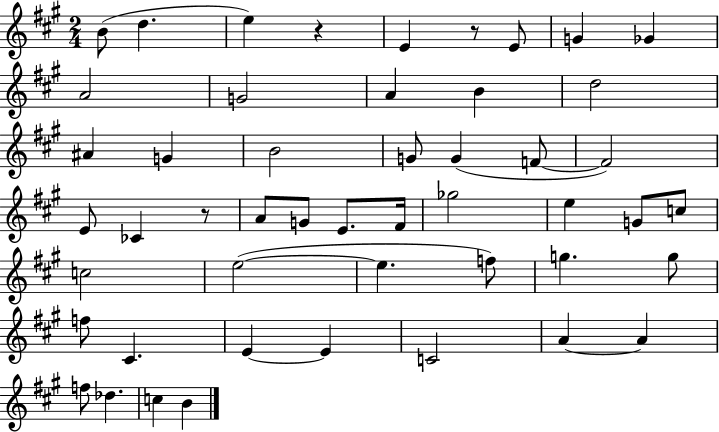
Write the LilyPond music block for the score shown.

{
  \clef treble
  \numericTimeSignature
  \time 2/4
  \key a \major
  b'8( d''4. | e''4) r4 | e'4 r8 e'8 | g'4 ges'4 | \break a'2 | g'2 | a'4 b'4 | d''2 | \break ais'4 g'4 | b'2 | g'8 g'4( f'8~ | f'2) | \break e'8 ces'4 r8 | a'8 g'8 e'8. fis'16 | ges''2 | e''4 g'8 c''8 | \break c''2 | e''2~( | e''4. f''8) | g''4. g''8 | \break f''8 cis'4. | e'4~ e'4 | c'2 | a'4~ a'4 | \break f''8 des''4. | c''4 b'4 | \bar "|."
}